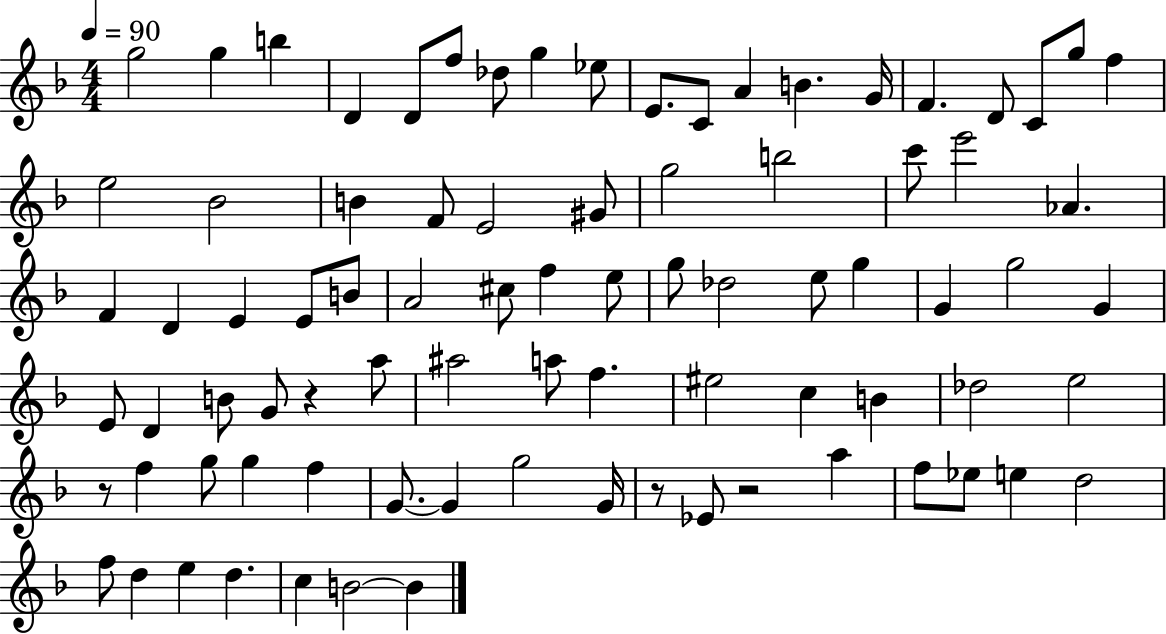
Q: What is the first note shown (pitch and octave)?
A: G5